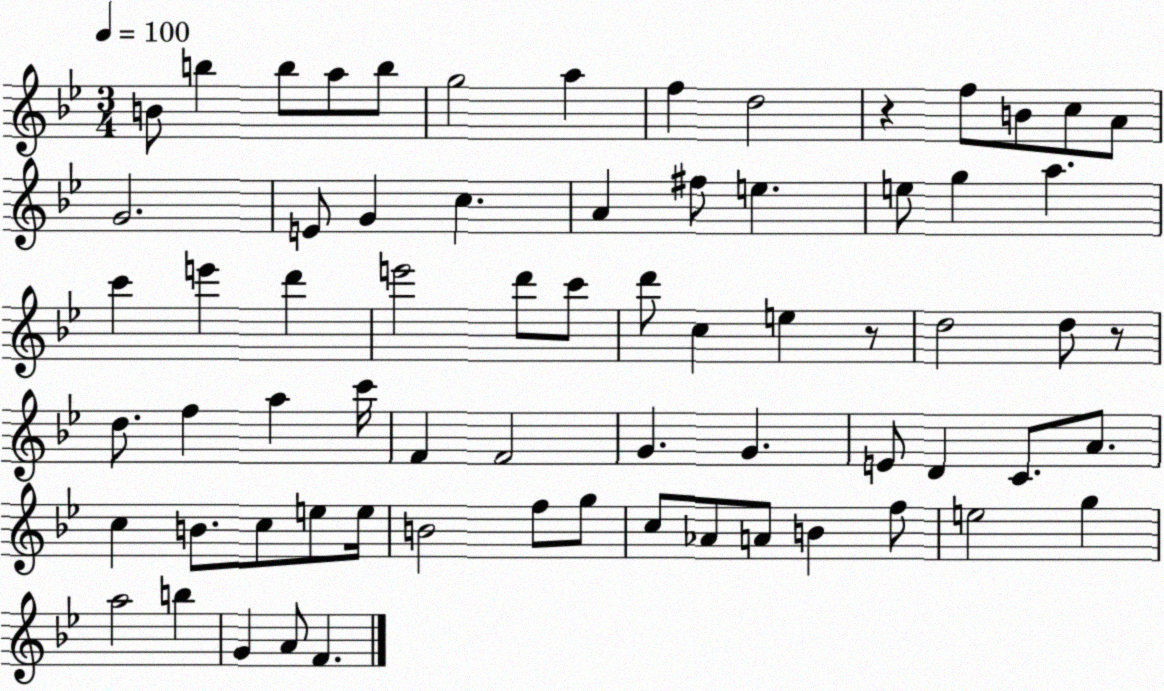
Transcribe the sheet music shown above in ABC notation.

X:1
T:
M:3/4
L:1/8
Q:1/4=100
K:Bb
=B =b2 =b a =b | g4 a2 | f2 d4 | z2 f =B c A |
G6 | =E G2 c3 | A2 ^f =e3 | =e g2 a3 |
c'2 =e'2 d'2 | =e'4 d' c' | d' c2 =e2 z | d4 d z |
d3/2 f2 a2 c'/2 | F2 F4 | G3 G3 | =E D2 C3/2 A3/2 |
c2 =B3/2 c =e =e/2 | =B4 f g | c _A =A =B2 f | =e4 g2 |
a4 =b2 | G2 A F3 |]